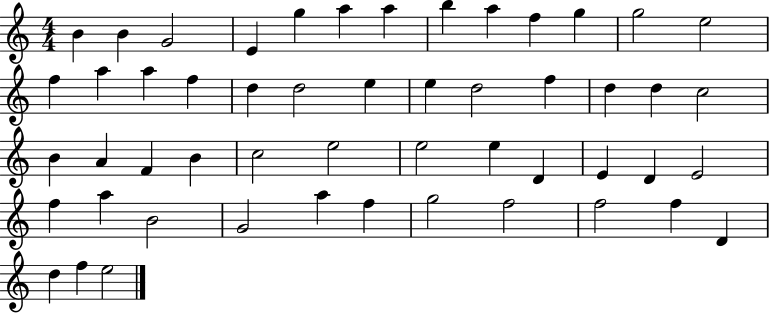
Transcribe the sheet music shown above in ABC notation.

X:1
T:
M:4/4
L:1/8
K:C
B2 B2 G4 | E2 g2 a2 a2 | b2 a2 f2 g2 | g4 e4 |
f2 a2 a2 f2 | d2 d4 e2 | e2 d4 f2 | d2 d2 c4 |
B2 A2 F2 B2 | c4 e4 | e4 e2 D2 | E2 D2 E4 |
f2 a2 B4 | G4 a2 f2 | g4 f4 | f4 f2 D2 |
d2 f2 e4 |]